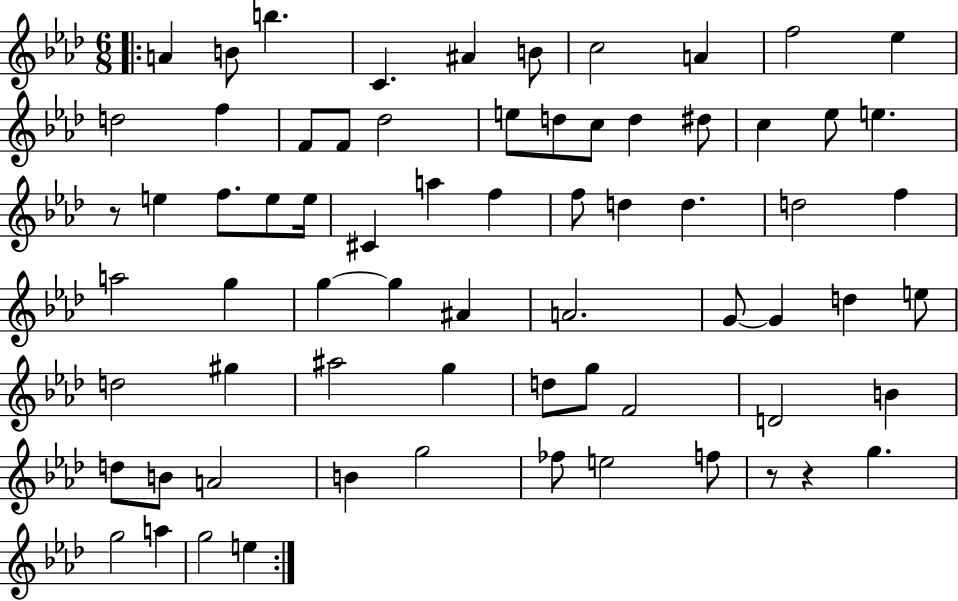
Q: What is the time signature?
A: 6/8